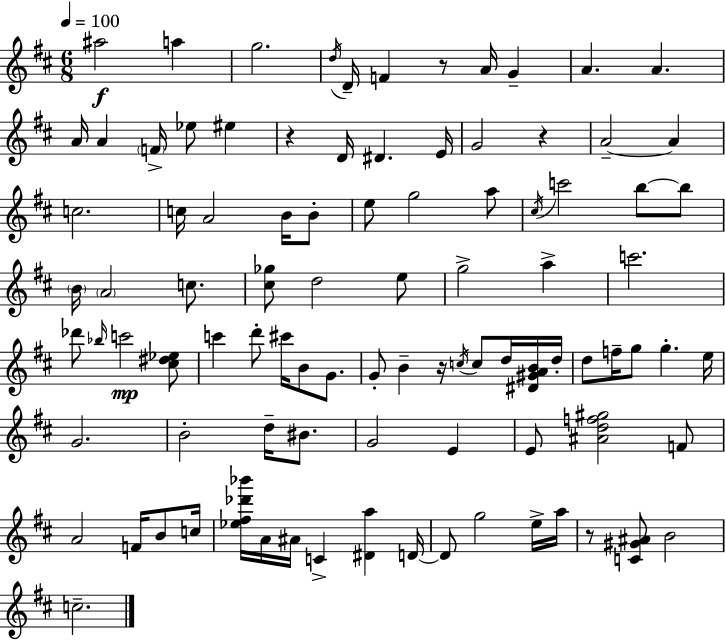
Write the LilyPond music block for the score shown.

{
  \clef treble
  \numericTimeSignature
  \time 6/8
  \key d \major
  \tempo 4 = 100
  ais''2\f a''4 | g''2. | \acciaccatura { d''16 } d'16-- f'4 r8 a'16 g'4-- | a'4. a'4. | \break a'16 a'4 \parenthesize f'16-> ees''8 eis''4 | r4 d'16 dis'4. e'16 | g'2 r4 | a'2--~ a'4 | \break c''2. | c''16 a'2 b'16 b'8-. | e''8 g''2 a''8 | \acciaccatura { cis''16 } c'''2 b''8~ b''8 | \break \parenthesize b'16 \parenthesize a'2 c''8. | <cis'' ges''>8 d''2 e''8 | g''2-> a''4-> | c'''2. | \break des'''8 \grace { bes''16 } c'''2\mp <cis'' dis'' ees''>8 | c'''4 d'''8-. cis'''16 b'8 g'8. | g'8-. b'4-- r16 \acciaccatura { c''16 } c''8 d''16 <dis' gis' a' b'>16 d''16-. | d''8 f''16-- g''8 g''4.-. e''16 | \break g'2. | b'2-. d''16-- bis'8. | g'2 e'4 | e'8 <ais' d'' f'' gis''>2 f'8 | \break a'2 f'16 b'8 c''16 | <ees'' fis'' des''' bes'''>16 a'16 ais'16 c'4-> <dis' a''>4 d'16~ | d'8 g''2 e''16-> a''16 | r8 <c' gis' ais'>8 b'2 | \break c''2.-- | \bar "|."
}